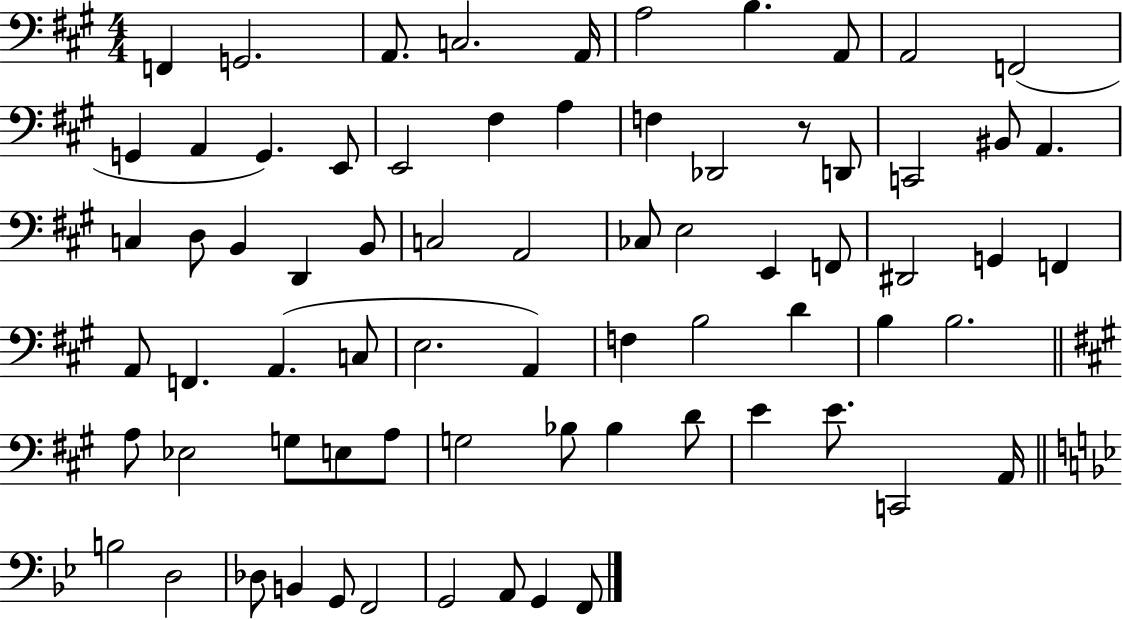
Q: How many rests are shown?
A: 1